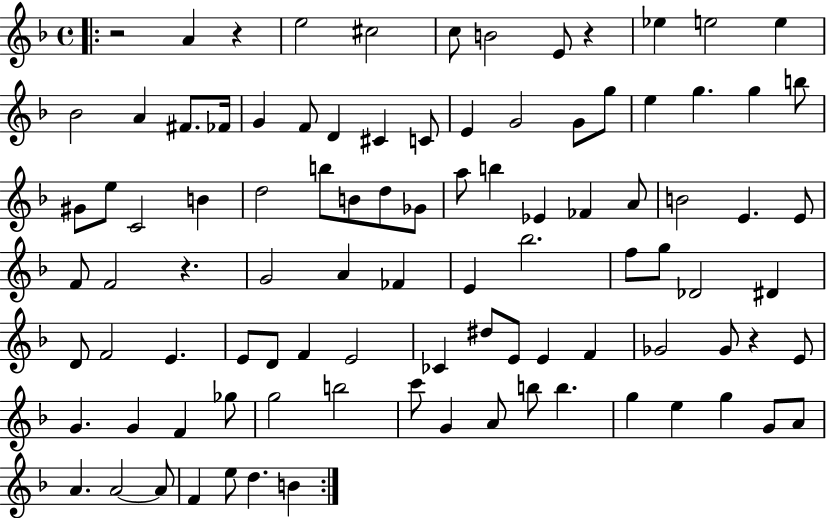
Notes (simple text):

R/h A4/q R/q E5/h C#5/h C5/e B4/h E4/e R/q Eb5/q E5/h E5/q Bb4/h A4/q F#4/e. Fb4/s G4/q F4/e D4/q C#4/q C4/e E4/q G4/h G4/e G5/e E5/q G5/q. G5/q B5/e G#4/e E5/e C4/h B4/q D5/h B5/e B4/e D5/e Gb4/e A5/e B5/q Eb4/q Fb4/q A4/e B4/h E4/q. E4/e F4/e F4/h R/q. G4/h A4/q Fb4/q E4/q Bb5/h. F5/e G5/e Db4/h D#4/q D4/e F4/h E4/q. E4/e D4/e F4/q E4/h Cb4/q D#5/e E4/e E4/q F4/q Gb4/h Gb4/e R/q E4/e G4/q. G4/q F4/q Gb5/e G5/h B5/h C6/e G4/q A4/e B5/e B5/q. G5/q E5/q G5/q G4/e A4/e A4/q. A4/h A4/e F4/q E5/e D5/q. B4/q